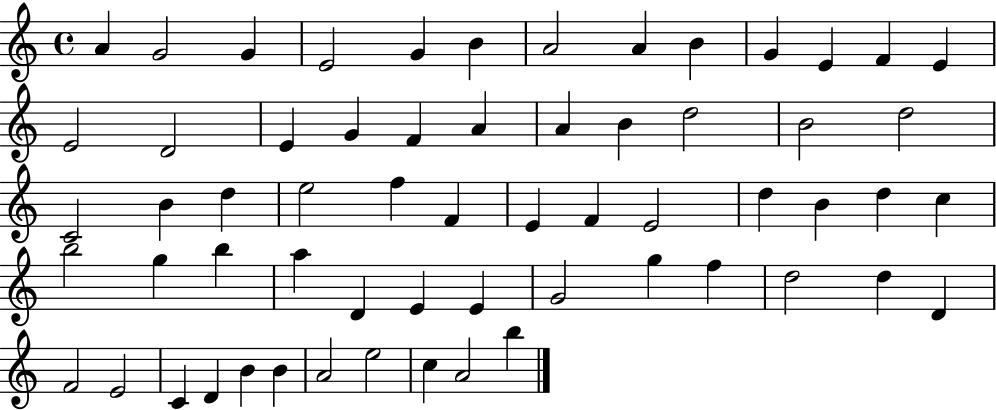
A4/q G4/h G4/q E4/h G4/q B4/q A4/h A4/q B4/q G4/q E4/q F4/q E4/q E4/h D4/h E4/q G4/q F4/q A4/q A4/q B4/q D5/h B4/h D5/h C4/h B4/q D5/q E5/h F5/q F4/q E4/q F4/q E4/h D5/q B4/q D5/q C5/q B5/h G5/q B5/q A5/q D4/q E4/q E4/q G4/h G5/q F5/q D5/h D5/q D4/q F4/h E4/h C4/q D4/q B4/q B4/q A4/h E5/h C5/q A4/h B5/q